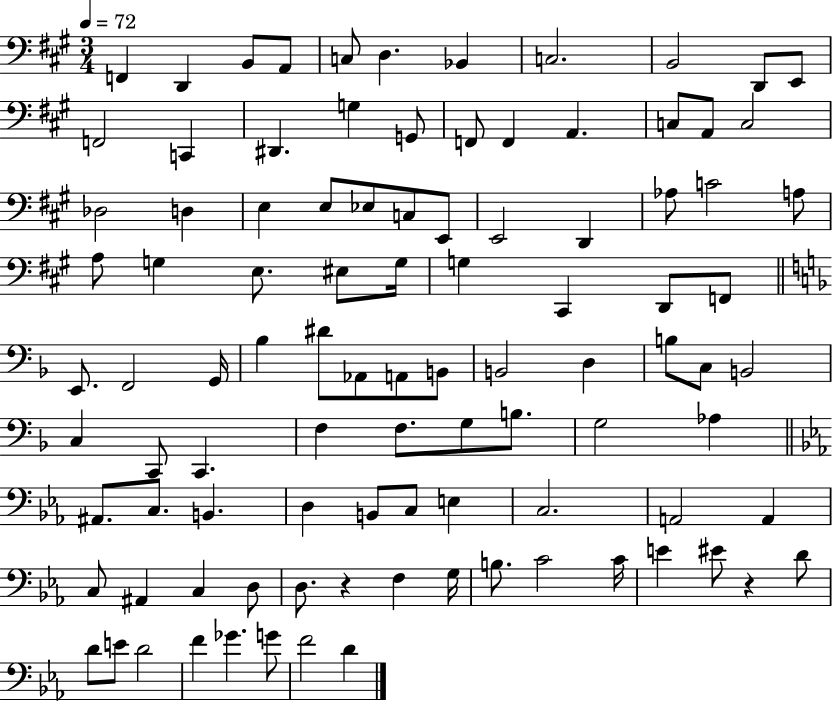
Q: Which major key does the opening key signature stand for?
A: A major